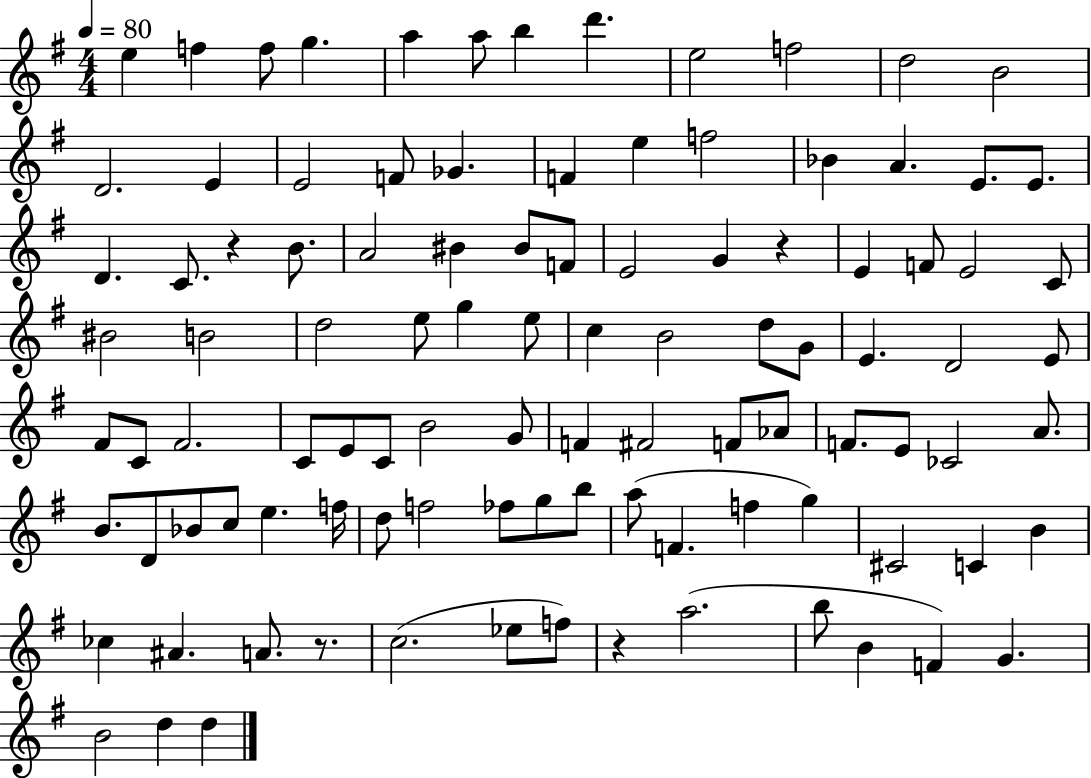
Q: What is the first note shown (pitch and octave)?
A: E5